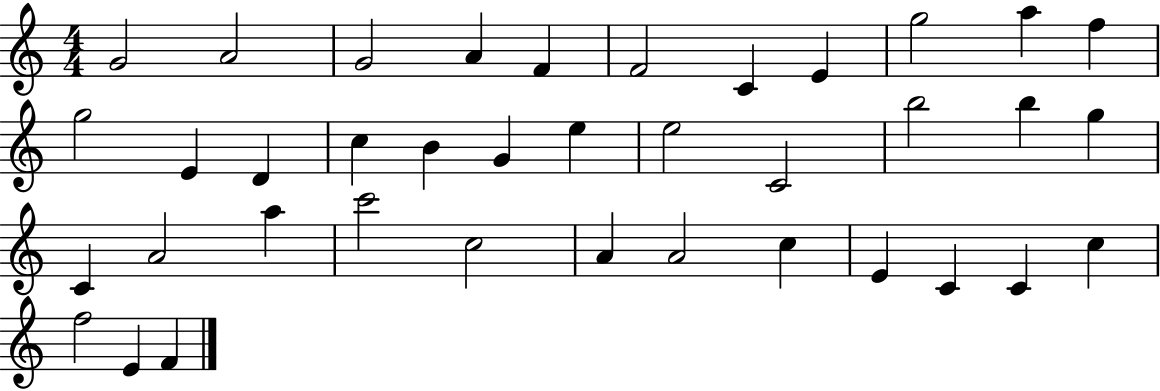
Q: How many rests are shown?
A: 0